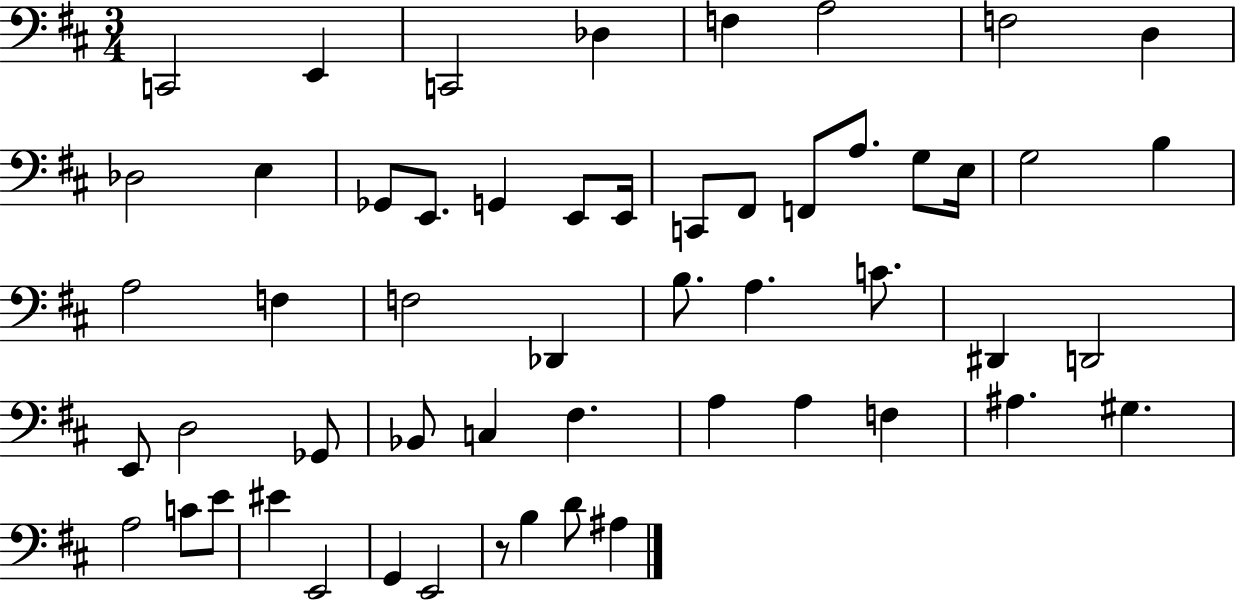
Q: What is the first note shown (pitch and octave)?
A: C2